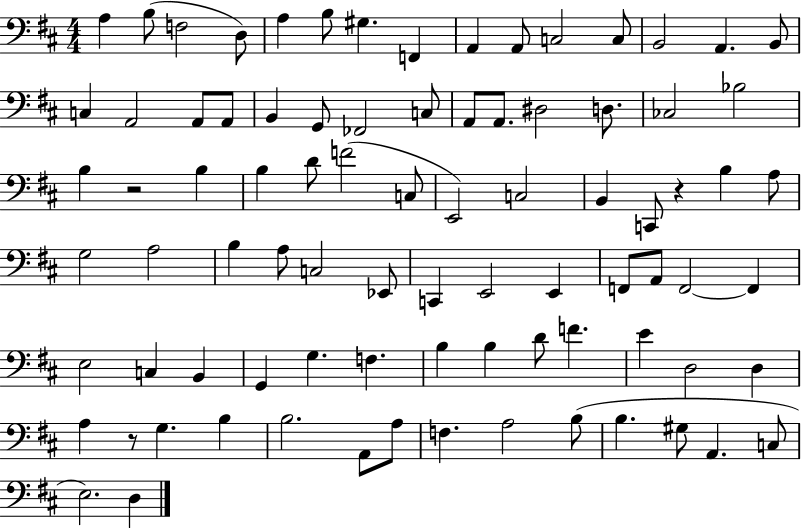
X:1
T:
M:4/4
L:1/8
K:D clef=bass
A,2 (B, =F,4 D,) | A,2 B, ^G,3 =F,,2 | A,,2 A,, =C,4 =C, | B,,4 A,,3 B,, |
=C,2 A,,4 A,, A,, | B,,2 G,, _F,,4 =C, | A,, A,,3/2 ^D,4 =D,3/2 | _C,4 _B,4 |
B,2 z4 B,2 | B,2 D (=F4 =C, | E,,4) =C,4 | B,,2 =C,, z2 B,2 A, |
G,4 A,4 | B,2 A, =C,4 _E,, | =C,,2 E,,4 E,,2 | =F,, A,, =F,,4- =F,,2 |
E,4 =C,2 B,,2 | G,,2 G,3 =F,3 | B,2 B,2 D =F3 | E2 D,4 D,2 |
A,2 z G,3 B,2 | B,6 A,, A, | =F,3 A,4 (B, | B,3 ^G, A,,3 =C, |
E,6) D,2 |]